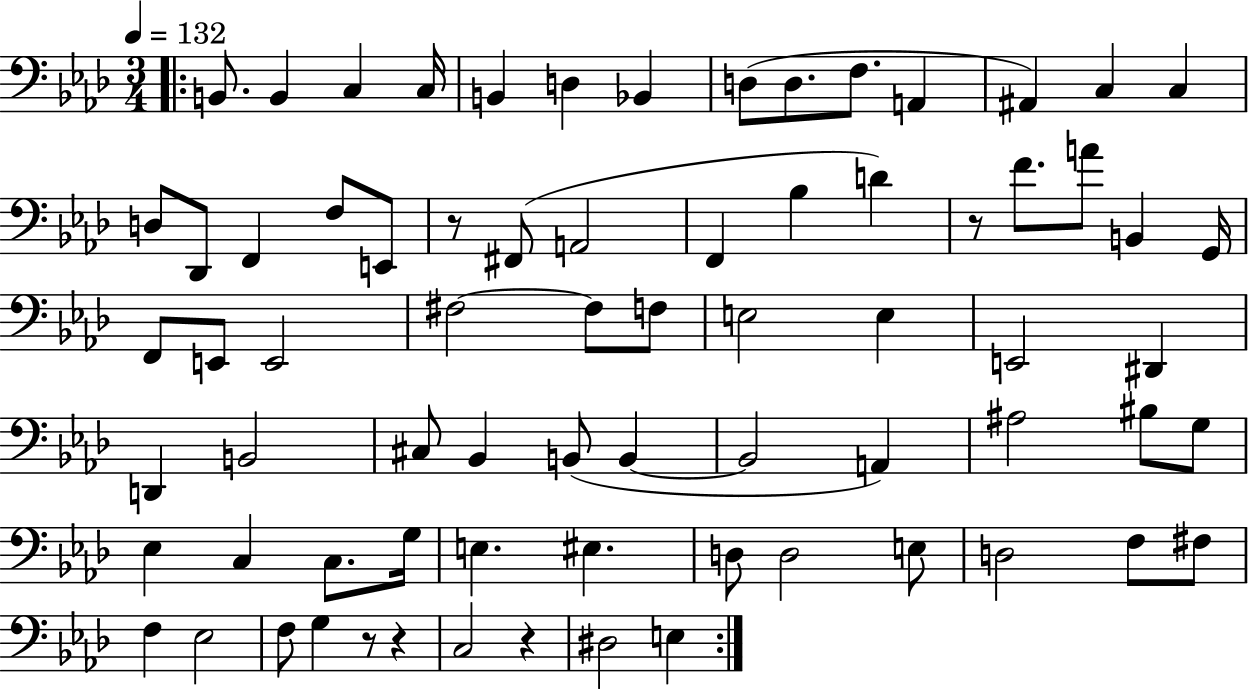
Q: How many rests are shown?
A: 5